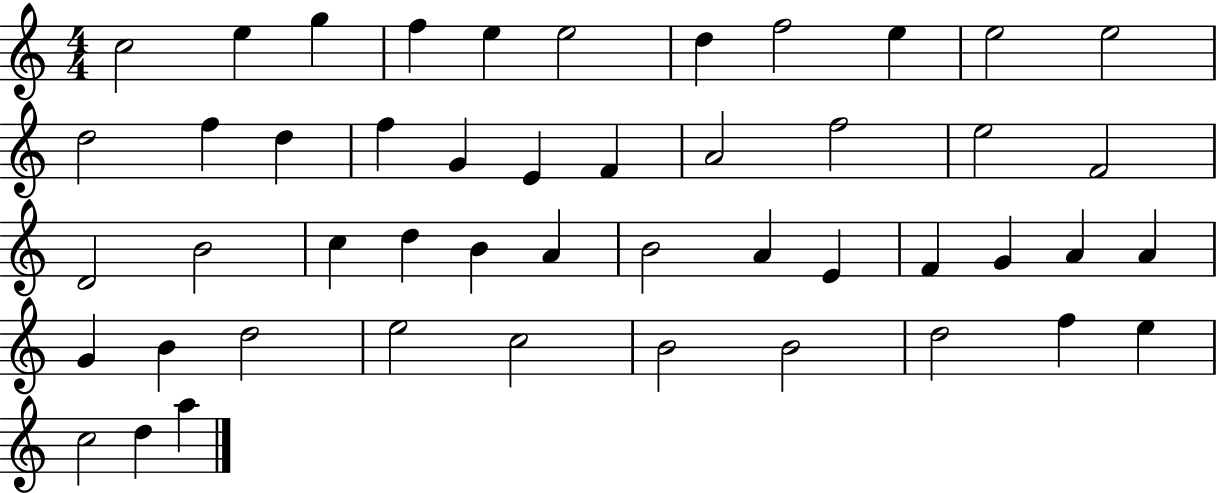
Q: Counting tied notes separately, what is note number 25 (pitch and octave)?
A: C5